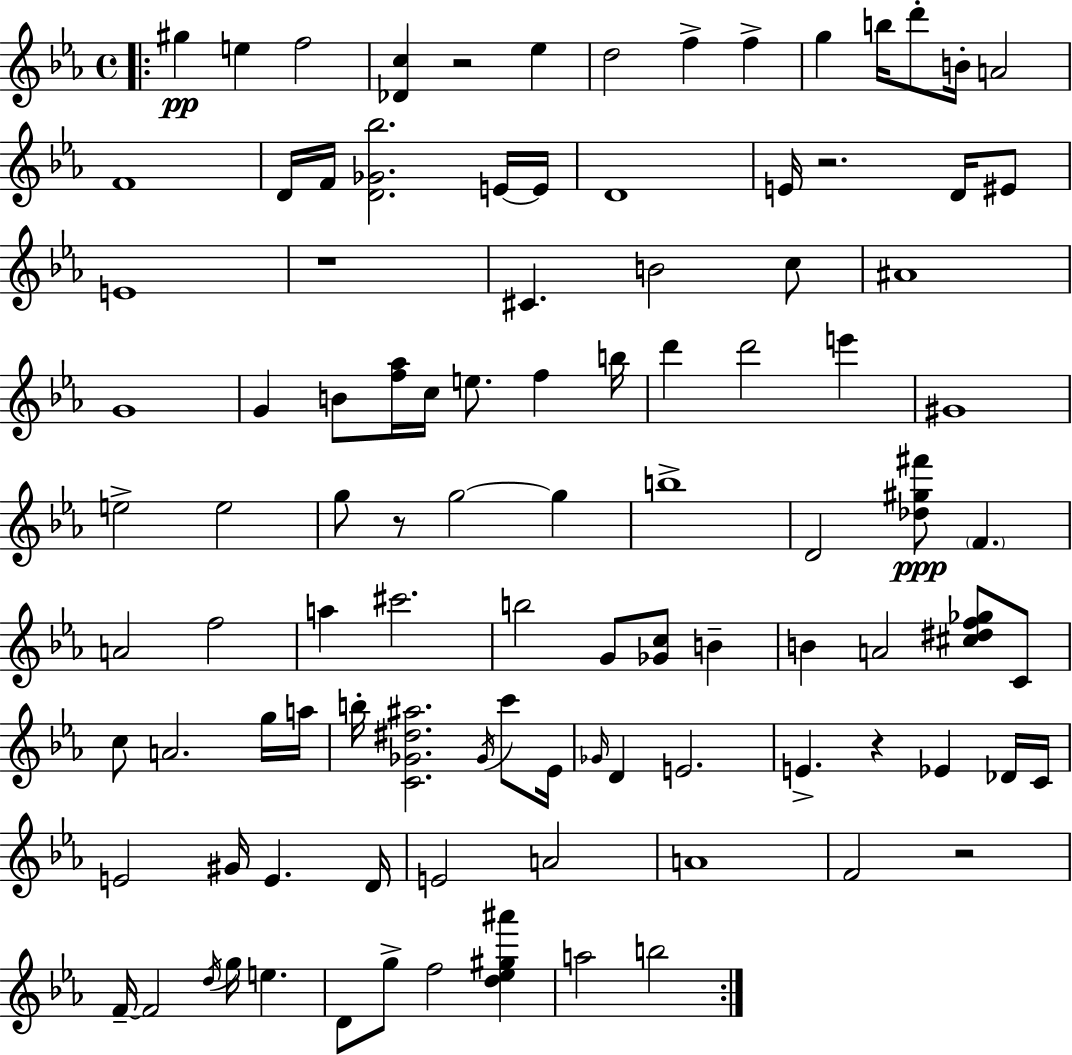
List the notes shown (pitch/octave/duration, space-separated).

G#5/q E5/q F5/h [Db4,C5]/q R/h Eb5/q D5/h F5/q F5/q G5/q B5/s D6/e B4/s A4/h F4/w D4/s F4/s [D4,Gb4,Bb5]/h. E4/s E4/s D4/w E4/s R/h. D4/s E#4/e E4/w R/w C#4/q. B4/h C5/e A#4/w G4/w G4/q B4/e [F5,Ab5]/s C5/s E5/e. F5/q B5/s D6/q D6/h E6/q G#4/w E5/h E5/h G5/e R/e G5/h G5/q B5/w D4/h [Db5,G#5,F#6]/e F4/q. A4/h F5/h A5/q C#6/h. B5/h G4/e [Gb4,C5]/e B4/q B4/q A4/h [C#5,D#5,F5,Gb5]/e C4/e C5/e A4/h. G5/s A5/s B5/s [C4,Gb4,D#5,A#5]/h. {Gb4/s} C6/e Eb4/s {Gb4/s} D4/q E4/h. E4/q. R/q Eb4/q Db4/s C4/s E4/h G#4/s E4/q. D4/s E4/h A4/h A4/w F4/h R/h F4/s F4/h {D5/s} G5/s E5/q. D4/e G5/e F5/h [D5,Eb5,G#5,A#6]/q A5/h B5/h